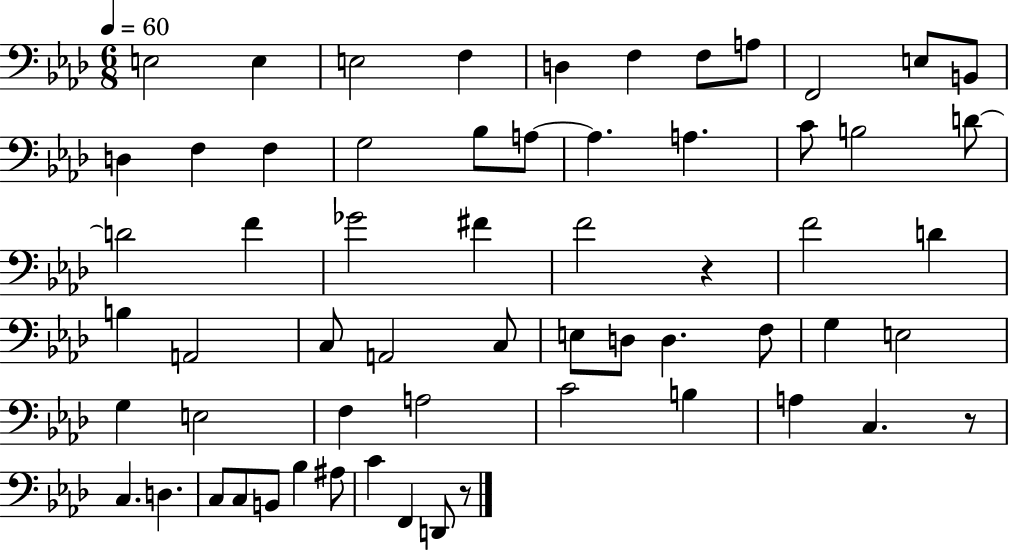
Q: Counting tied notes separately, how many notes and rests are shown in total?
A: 61